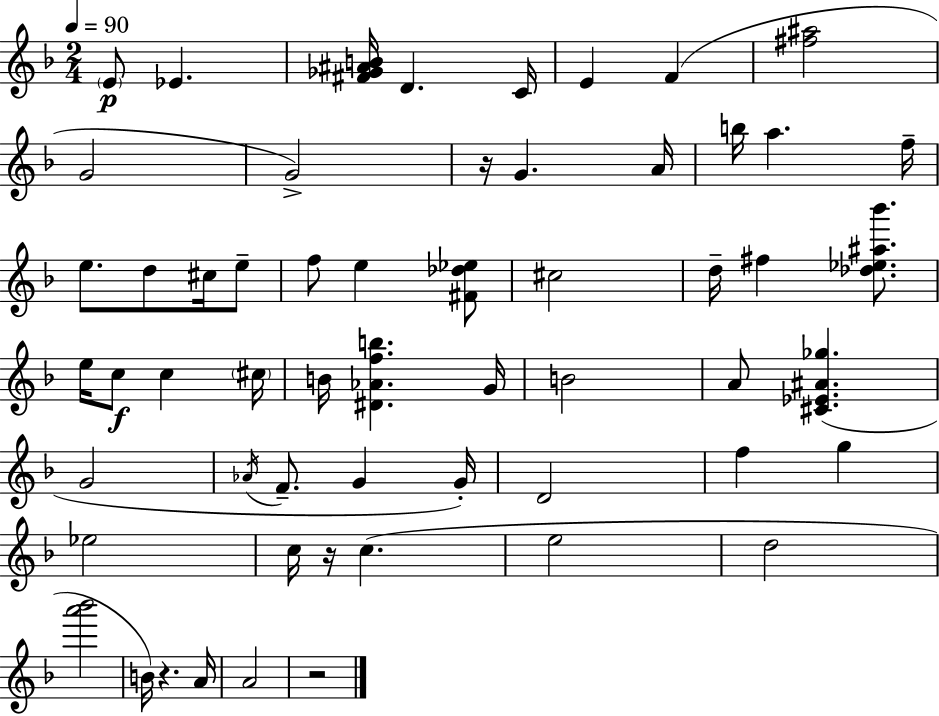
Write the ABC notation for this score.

X:1
T:
M:2/4
L:1/8
Q:1/4=90
K:Dm
!p!E _E3 | [^F_G^A=B]/2 D3 C/2 | E2 (F2 | [^f^a]4 |
G4 | !accent!G4) | z/2 G3 A/2 | =b/2 a3 !tenuto!f/2 |
e3/2 d ^c/2 !tenuto!e | f e2 [^F_d_e] | ^c4 | !tenuto!d/2 ^f2 [_d_e^ab']3/2 |
e/2 !f!c c2 ^c/2 | =B/2 [^D_Af=b]3 G/2 | =B4 | A ([^C_E^A_g]3 |
G4 | {/_A/2} !tenuto!F3/2 G2 .G/2) | D4 | f2 g2 |
_e4 | c/2 z/2 (c3 | e4 | d4 |
[a'b']4 | =B/2) z3 A/2 | A4 | z4 |]